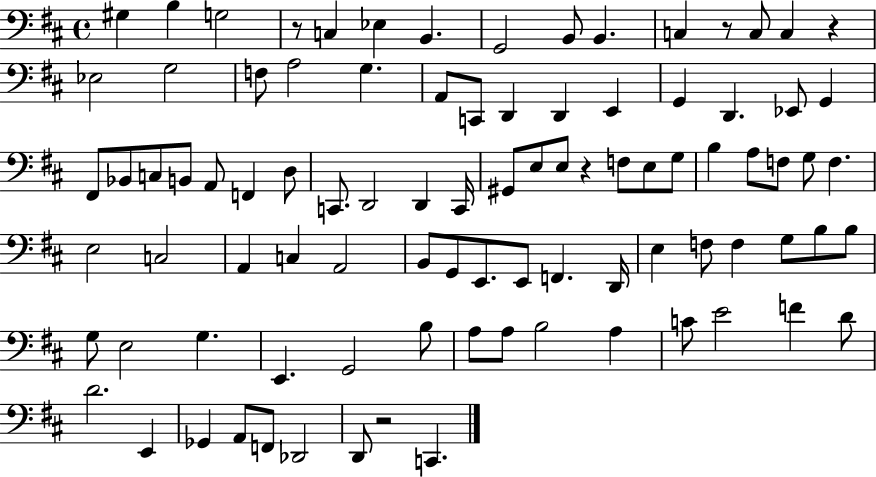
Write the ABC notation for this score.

X:1
T:
M:C
L:1/8
K:D clef=bass
^G,2 B,2 =G,4 | z =C,2 _E,2 B,,3 | G,,4 B,, B,,3 | =C,2 z =C, =C,2 z2 |
_E,4 G,4 | =F, A,4 G,3 | A,, =C,, D,,2 D,,2 E,,2 | G,,2 D,,3 _E,, G,,2 |
F,, _B,, =C, =B,, A,, =F,,2 D, | =C,,3/2 D,,4 D,,2 =C,,/2 | ^G,, E, E, z2 =F, E, =G, | B,2 A, =F, G, =F,3 |
E,4 =C,4 | A,,2 =C,2 A,,4 | B,, G,, E,,3/2 E,, =F,,3 D,,/2 | E,2 =F, =F,2 G, B, B, |
G, E,4 G,3 | E,,3 G,,4 B, | A, A, B,4 A,2 | =C E4 =F2 D |
D6 E,,2 | _G,,2 A,, =F,, _D,,4 | D,, z4 =C,,3 |]